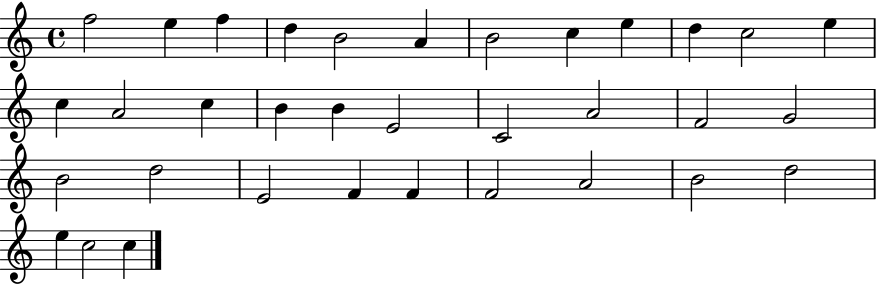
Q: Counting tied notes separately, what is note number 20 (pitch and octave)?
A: A4